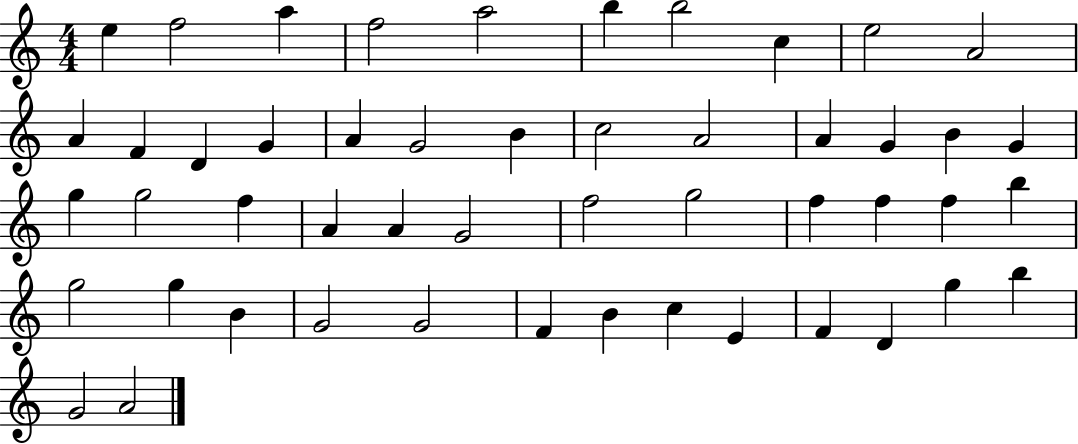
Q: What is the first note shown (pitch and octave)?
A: E5